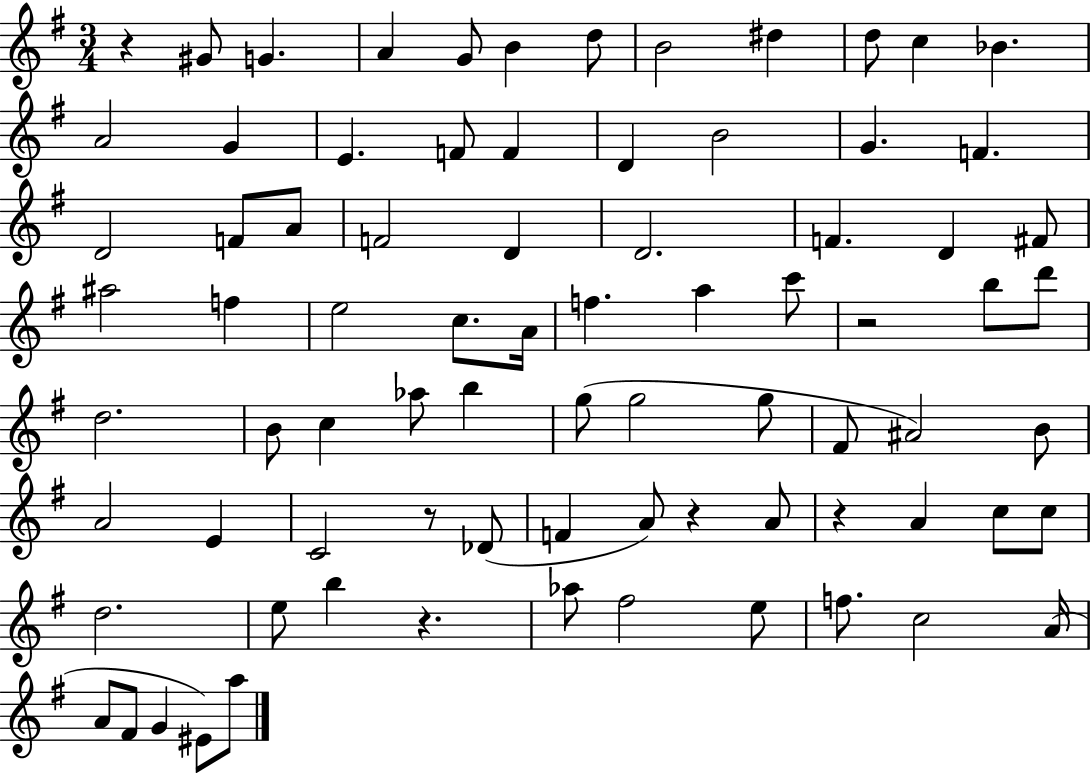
{
  \clef treble
  \numericTimeSignature
  \time 3/4
  \key g \major
  r4 gis'8 g'4. | a'4 g'8 b'4 d''8 | b'2 dis''4 | d''8 c''4 bes'4. | \break a'2 g'4 | e'4. f'8 f'4 | d'4 b'2 | g'4. f'4. | \break d'2 f'8 a'8 | f'2 d'4 | d'2. | f'4. d'4 fis'8 | \break ais''2 f''4 | e''2 c''8. a'16 | f''4. a''4 c'''8 | r2 b''8 d'''8 | \break d''2. | b'8 c''4 aes''8 b''4 | g''8( g''2 g''8 | fis'8 ais'2) b'8 | \break a'2 e'4 | c'2 r8 des'8( | f'4 a'8) r4 a'8 | r4 a'4 c''8 c''8 | \break d''2. | e''8 b''4 r4. | aes''8 fis''2 e''8 | f''8. c''2 a'16( | \break a'8 fis'8 g'4 eis'8) a''8 | \bar "|."
}